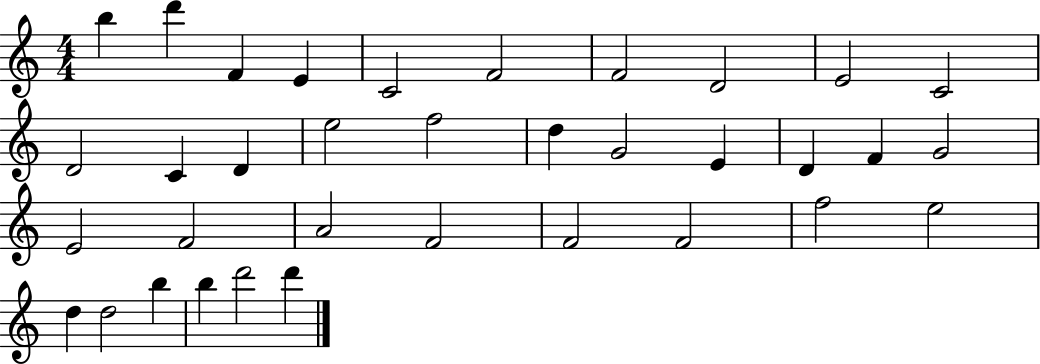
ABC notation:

X:1
T:
M:4/4
L:1/8
K:C
b2 d'2 F2 E2 | C4 F4 | F4 D4 | E4 C4 |
D4 C2 D2 | e4 f4 | d2 G4 E2 | D2 F2 G4 |
E4 F4 | A4 F4 | F4 F4 | f4 e4 |
d2 d4 b2 | b2 d'4 d'2 |]